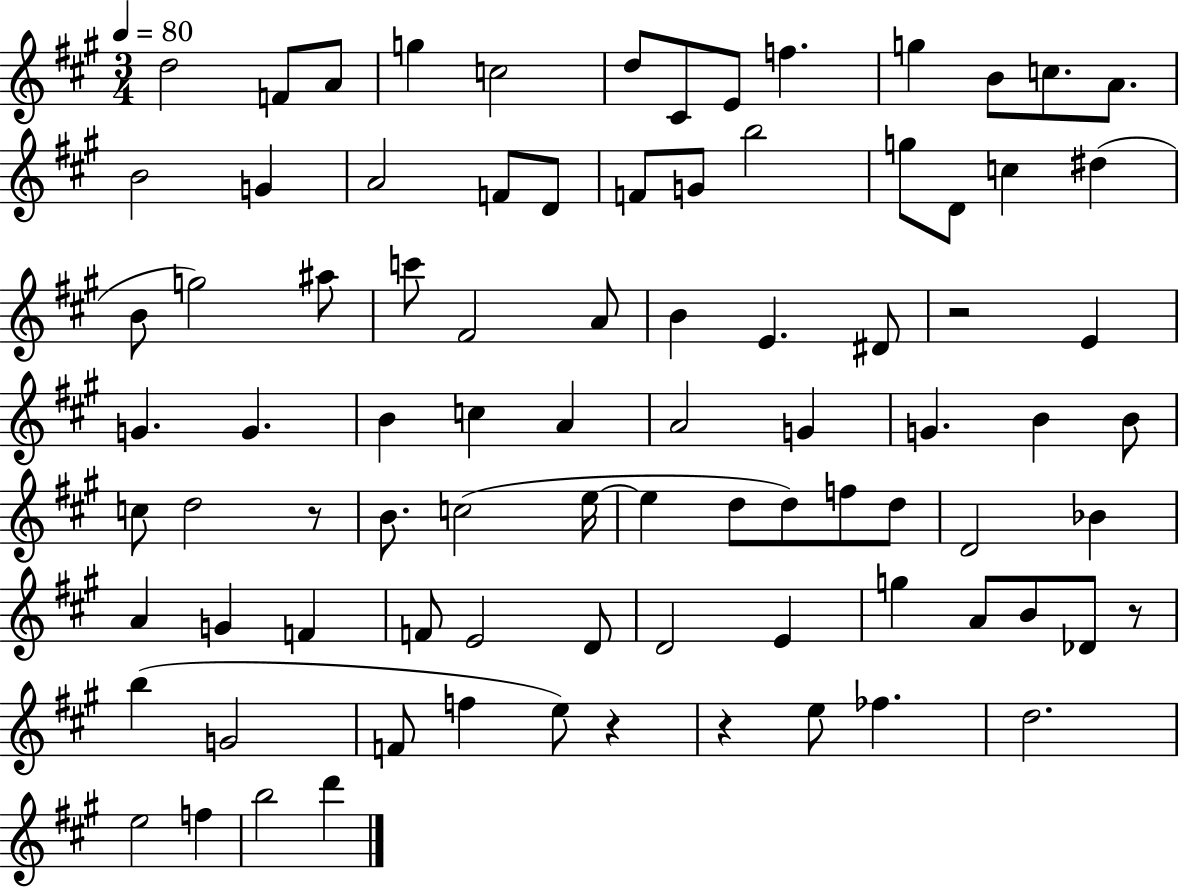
X:1
T:
M:3/4
L:1/8
Q:1/4=80
K:A
d4 =F A | =g2 =c4 | d C E =f3 | =g2 B =c3/2 A3/2 |
B4 =G2 | A4 =F D | =F =G b4 | =g D =c2 (^d2 |
B =g4) ^a | =c' F4 A | B2 E3 ^D | z4 E2 |
=G3 =G3 | B2 =c2 A2 | A4 =G2 | =G3 B2 B |
=c d4 z | B3/2 (=c4 e/2- | e2 d d) =f d | D4 _B2 |
A2 =G2 =F2 | =F E4 D | D4 E2 | =g2 A B _D z |
(b2 =G4 | =F =f2 e) z2 | z2 e _f3 | d6 |
e4 =f2 | b4 d'2 |]